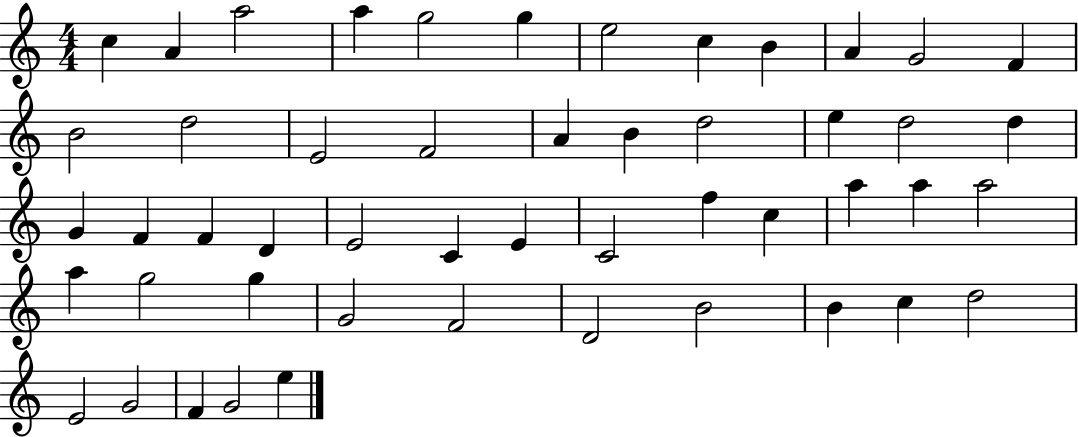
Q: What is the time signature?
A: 4/4